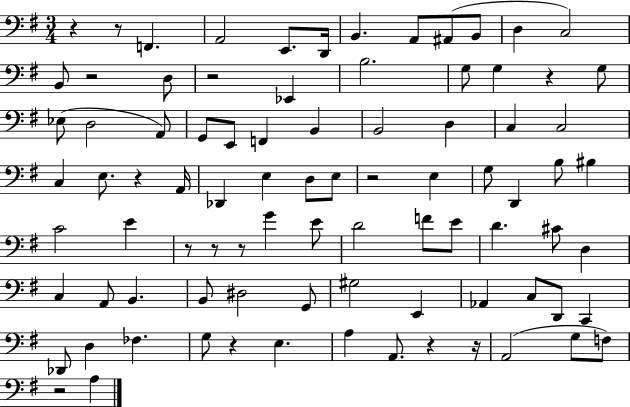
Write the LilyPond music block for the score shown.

{
  \clef bass
  \numericTimeSignature
  \time 3/4
  \key g \major
  r4 r8 f,4. | a,2 e,8. d,16 | b,4. a,8 ais,8( b,8 | d4 c2) | \break b,8 r2 d8 | r2 ees,4 | b2. | g8 g4 r4 g8 | \break ees8( d2 a,8) | g,8 e,8 f,4 b,4 | b,2 d4 | c4 c2 | \break c4 e8. r4 a,16 | des,4 e4 d8 e8 | r2 e4 | g8 d,4 b8 bis4 | \break c'2 e'4 | r8 r8 r8 g'4 e'8 | d'2 f'8 e'8 | d'4. cis'8 d4 | \break c4 a,8 b,4. | b,8 dis2 g,8 | gis2 e,4 | aes,4 c8 d,8 c,4 | \break des,8 d4 fes4. | g8 r4 e4. | a4 a,8. r4 r16 | a,2( g8 f8) | \break r2 a4 | \bar "|."
}